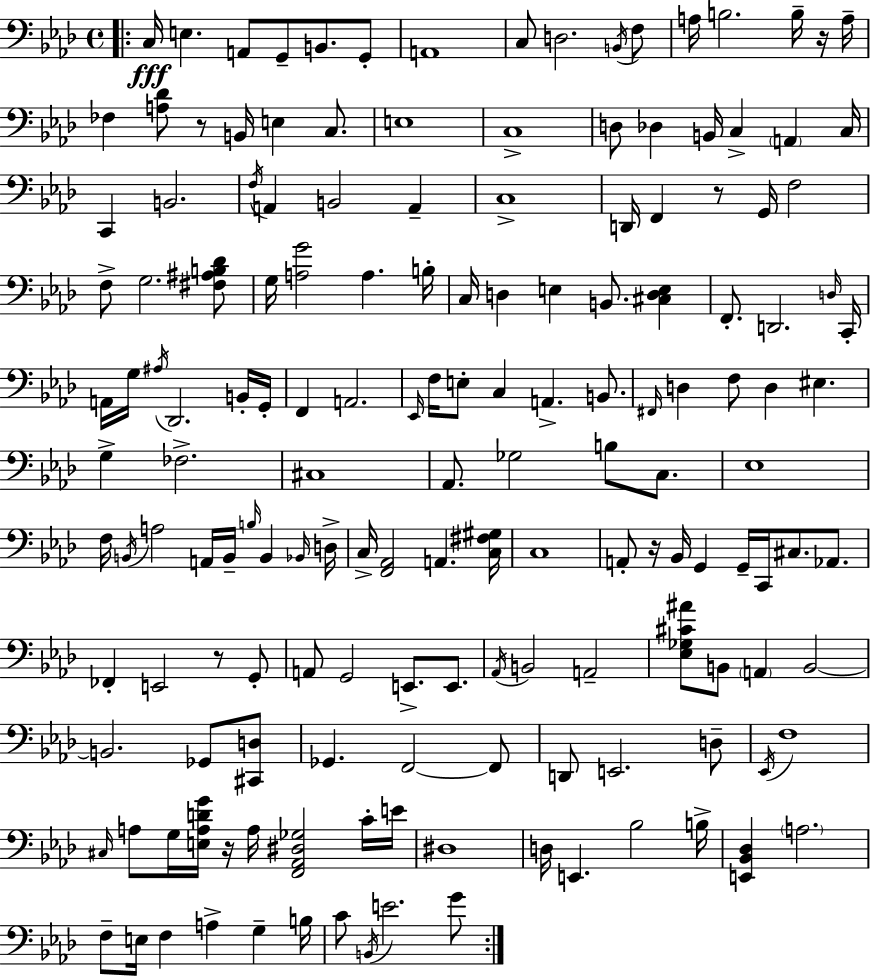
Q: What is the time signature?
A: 4/4